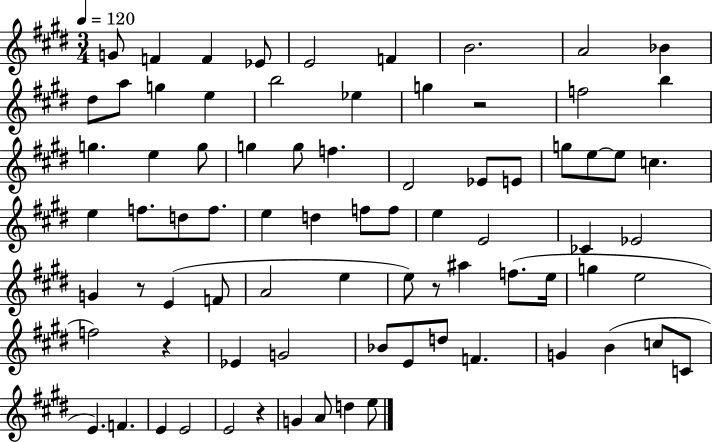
{
  \clef treble
  \numericTimeSignature
  \time 3/4
  \key e \major
  \tempo 4 = 120
  g'8 f'4 f'4 ees'8 | e'2 f'4 | b'2. | a'2 bes'4 | \break dis''8 a''8 g''4 e''4 | b''2 ees''4 | g''4 r2 | f''2 b''4 | \break g''4. e''4 g''8 | g''4 g''8 f''4. | dis'2 ees'8 e'8 | g''8 e''8~ e''8 c''4. | \break e''4 f''8. d''8 f''8. | e''4 d''4 f''8 f''8 | e''4 e'2 | ces'4 ees'2 | \break g'4 r8 e'4( f'8 | a'2 e''4 | e''8) r8 ais''4 f''8.( e''16 | g''4 e''2 | \break f''2) r4 | ees'4 g'2 | bes'8 e'8 d''8 f'4. | g'4 b'4( c''8 c'8 | \break e'4.) f'4. | e'4 e'2 | e'2 r4 | g'4 a'8 d''4 e''8 | \break \bar "|."
}